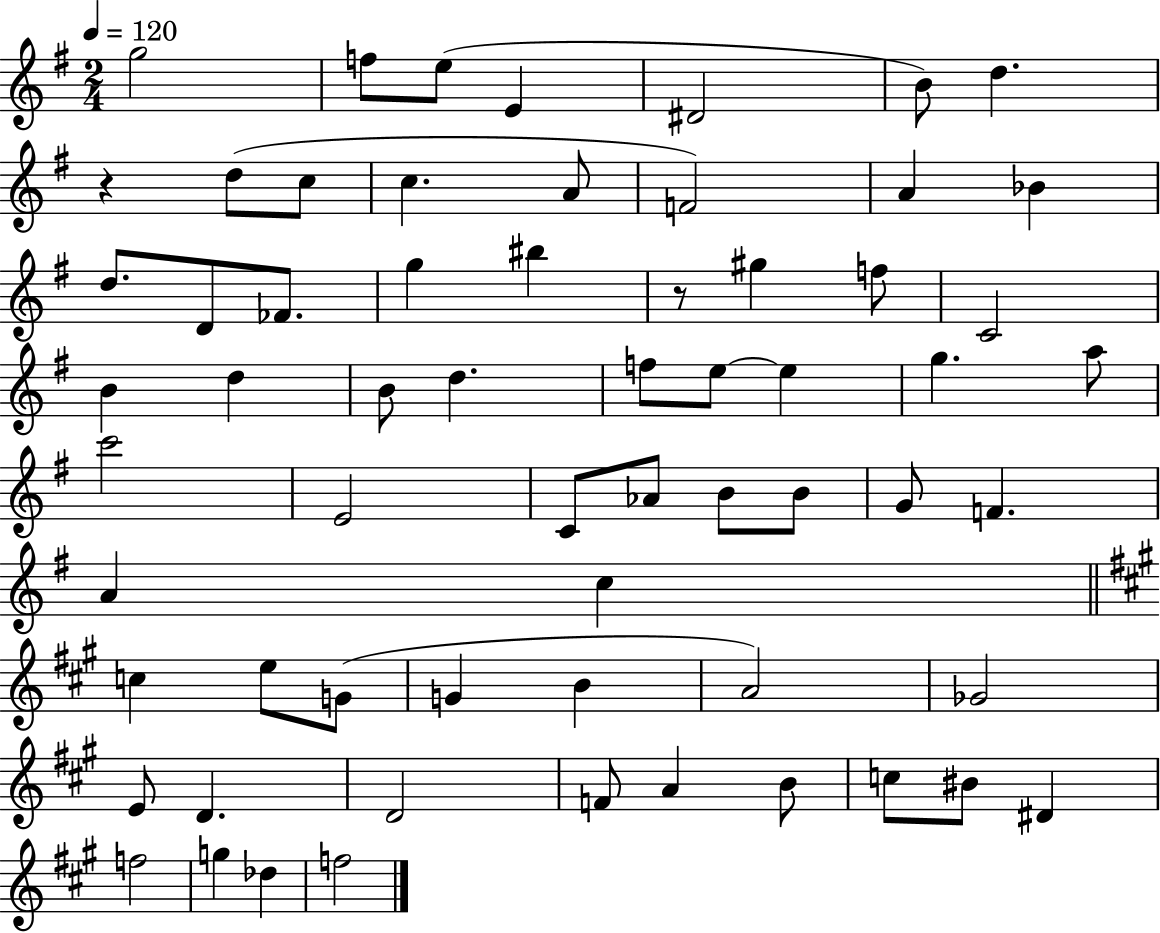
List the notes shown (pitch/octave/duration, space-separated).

G5/h F5/e E5/e E4/q D#4/h B4/e D5/q. R/q D5/e C5/e C5/q. A4/e F4/h A4/q Bb4/q D5/e. D4/e Fb4/e. G5/q B#5/q R/e G#5/q F5/e C4/h B4/q D5/q B4/e D5/q. F5/e E5/e E5/q G5/q. A5/e C6/h E4/h C4/e Ab4/e B4/e B4/e G4/e F4/q. A4/q C5/q C5/q E5/e G4/e G4/q B4/q A4/h Gb4/h E4/e D4/q. D4/h F4/e A4/q B4/e C5/e B#4/e D#4/q F5/h G5/q Db5/q F5/h